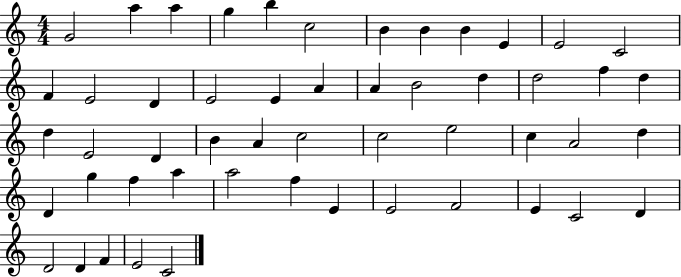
X:1
T:
M:4/4
L:1/8
K:C
G4 a2 a2 | g2 b2 c4 | B2 B2 B2 E2 | E4 C4 |
F2 E4 D2 | E4 E2 A2 | A2 B4 d2 | d4 f2 d2 |
d2 E4 D2 | B2 A2 c4 | c4 e4 | c2 A4 d2 |
D2 g2 f2 a2 | a4 f2 E2 | E4 F4 | E2 C4 D2 |
D4 D2 F2 | E4 C4 |]